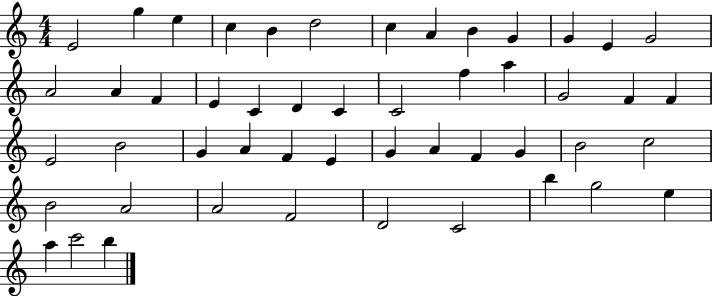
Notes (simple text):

E4/h G5/q E5/q C5/q B4/q D5/h C5/q A4/q B4/q G4/q G4/q E4/q G4/h A4/h A4/q F4/q E4/q C4/q D4/q C4/q C4/h F5/q A5/q G4/h F4/q F4/q E4/h B4/h G4/q A4/q F4/q E4/q G4/q A4/q F4/q G4/q B4/h C5/h B4/h A4/h A4/h F4/h D4/h C4/h B5/q G5/h E5/q A5/q C6/h B5/q